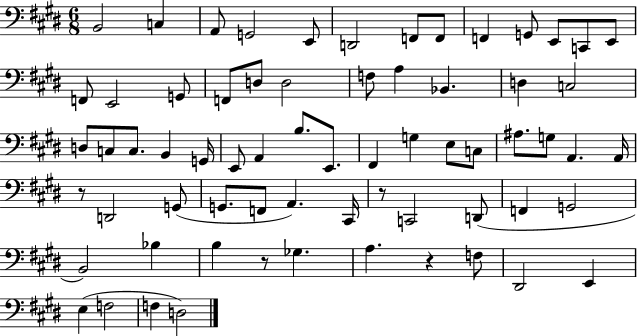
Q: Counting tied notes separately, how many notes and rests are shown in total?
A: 67